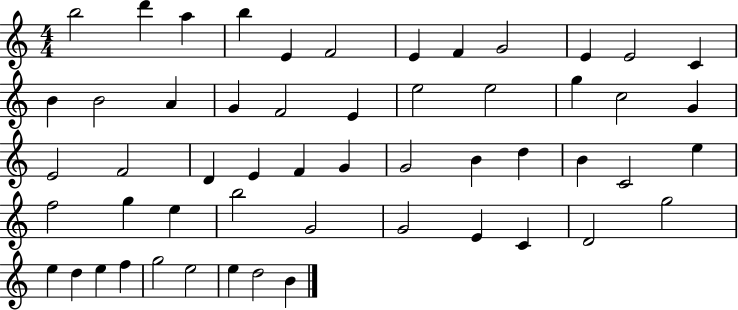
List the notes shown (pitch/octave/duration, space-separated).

B5/h D6/q A5/q B5/q E4/q F4/h E4/q F4/q G4/h E4/q E4/h C4/q B4/q B4/h A4/q G4/q F4/h E4/q E5/h E5/h G5/q C5/h G4/q E4/h F4/h D4/q E4/q F4/q G4/q G4/h B4/q D5/q B4/q C4/h E5/q F5/h G5/q E5/q B5/h G4/h G4/h E4/q C4/q D4/h G5/h E5/q D5/q E5/q F5/q G5/h E5/h E5/q D5/h B4/q